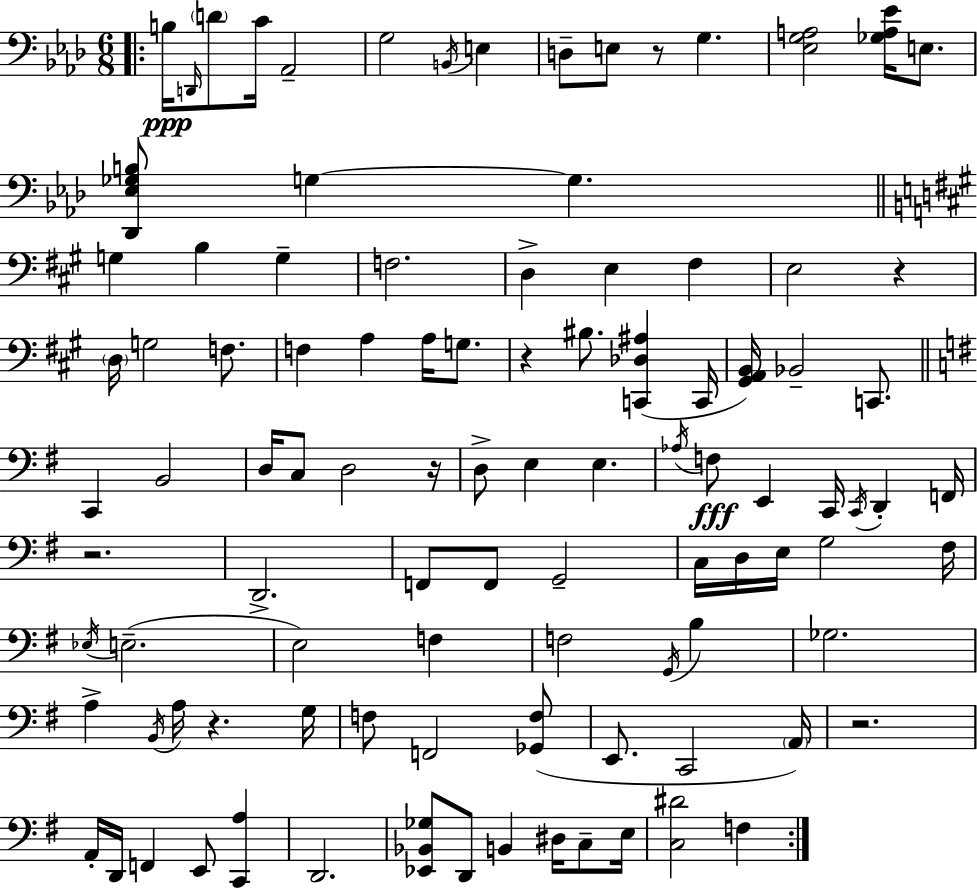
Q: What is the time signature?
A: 6/8